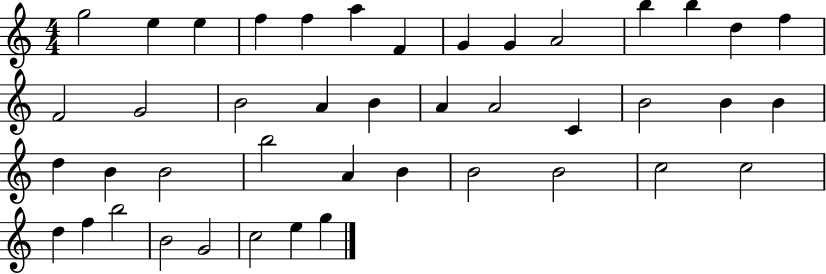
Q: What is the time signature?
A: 4/4